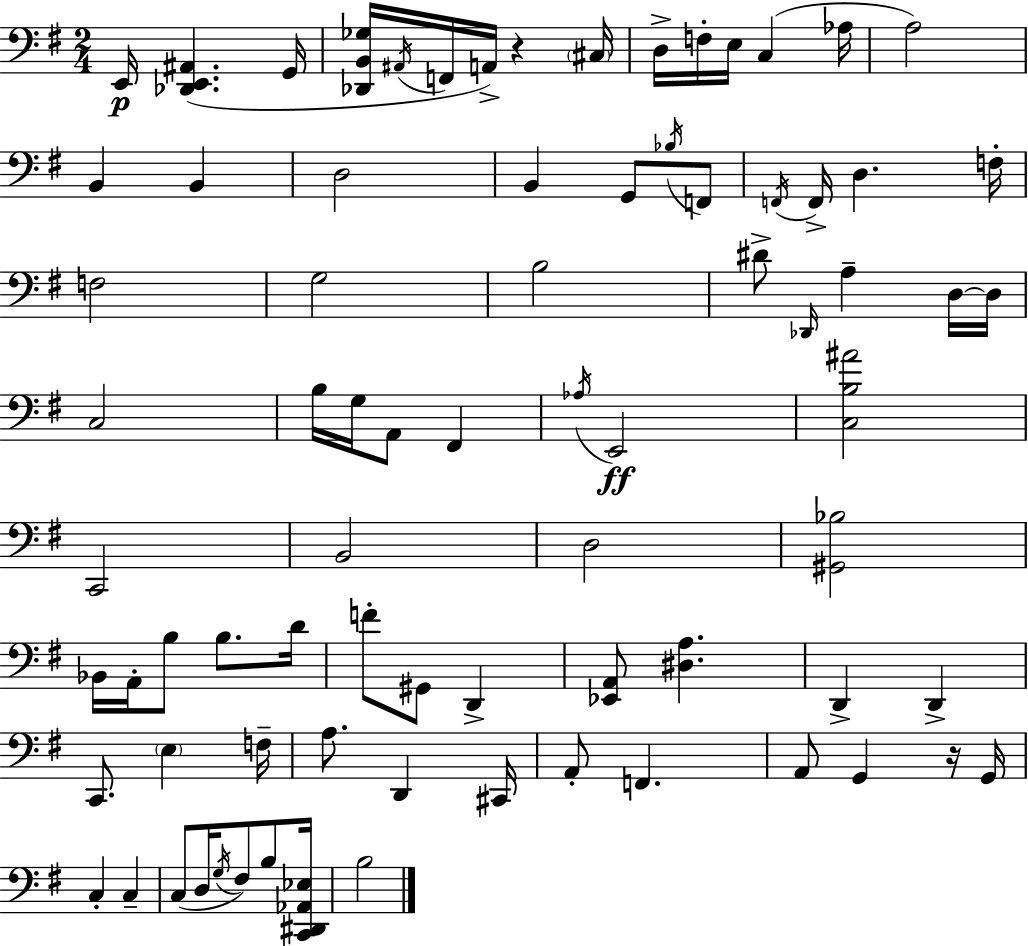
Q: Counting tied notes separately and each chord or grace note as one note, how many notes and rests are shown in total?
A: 79